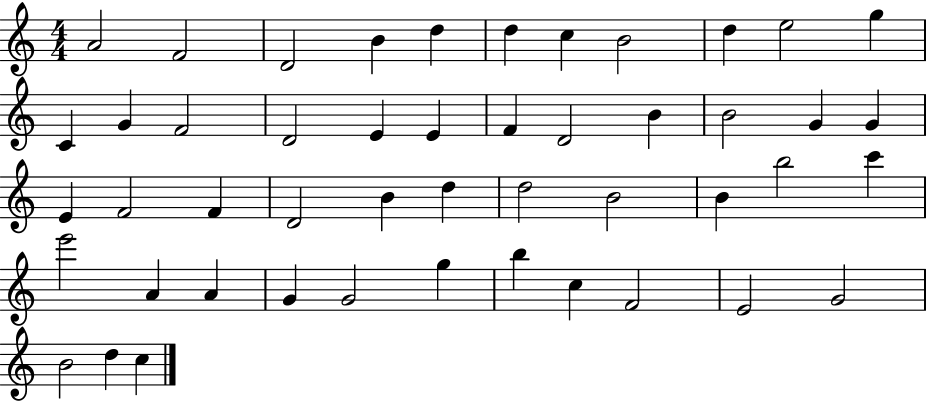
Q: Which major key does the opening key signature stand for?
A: C major